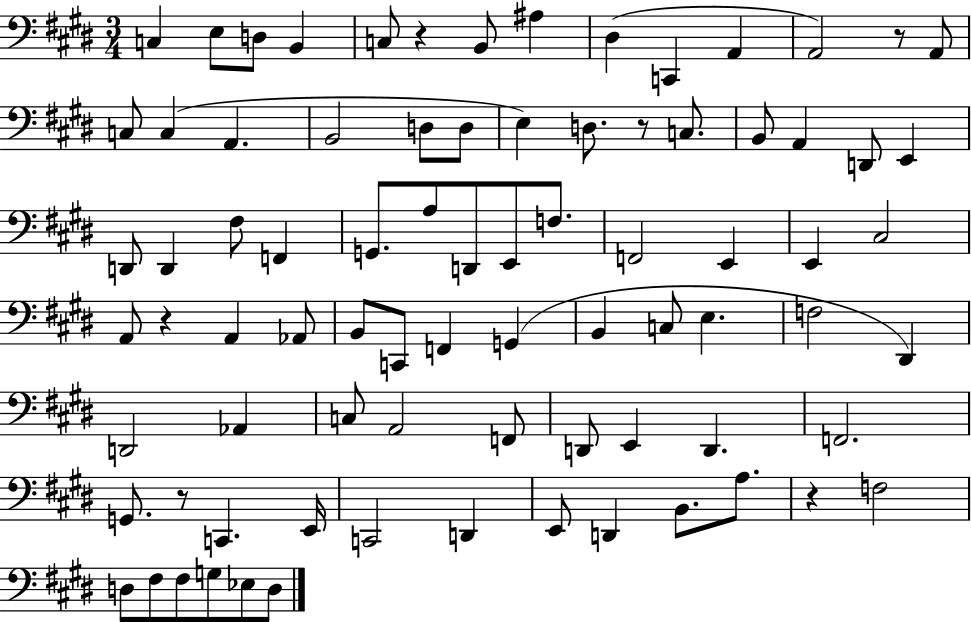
X:1
T:
M:3/4
L:1/8
K:E clef=bass
=C,2 E, =D, B,,2 | =C, z2 B,, ^A,2 | (D,2 =C,,2 A,,2 | A,,4) z A,, |
=C, (=C,2 A,,3 | B,,4 =D, =D, | E,2) =D,3/2 z =C,3/2 | B,, A,,2 =D,, E,,2 |
=D,, =D,,2 F, =F,,2 | =G,,3/2 A, =D,, E,, =F,3/2 | =F,,4 E,,2 | E,,2 C,4 |
A,, z2 A,,2 _A,, | B,, =C,, =F,,2 (=G,,2 | B,,2 =C, E,3 | =F,4 D,,2) |
=D,,4 _A,,2 | =C, A,,4 =F,, | =D,, E,,2 =D,,3 | =F,,6 |
=G,,3/2 z =C,,3 E,,/2 | =C,,4 =D,,2 | E,, =D,,2 B,,3/2 A,3/2 | z2 =F,4 |
=D, F, F, =G, _E, =D, |]